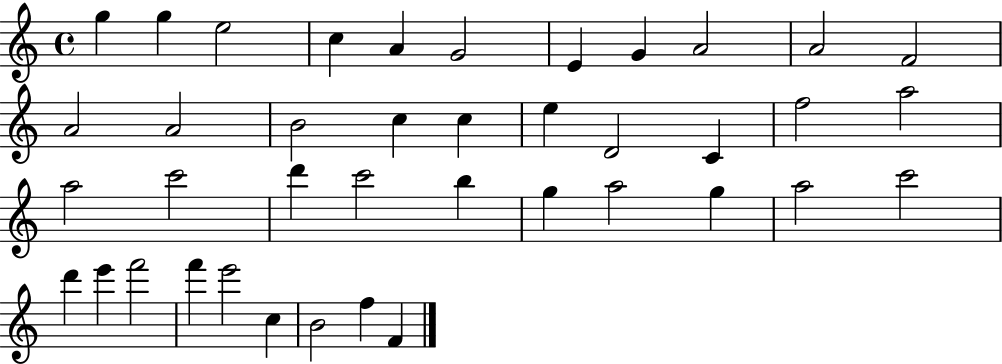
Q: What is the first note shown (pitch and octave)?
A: G5